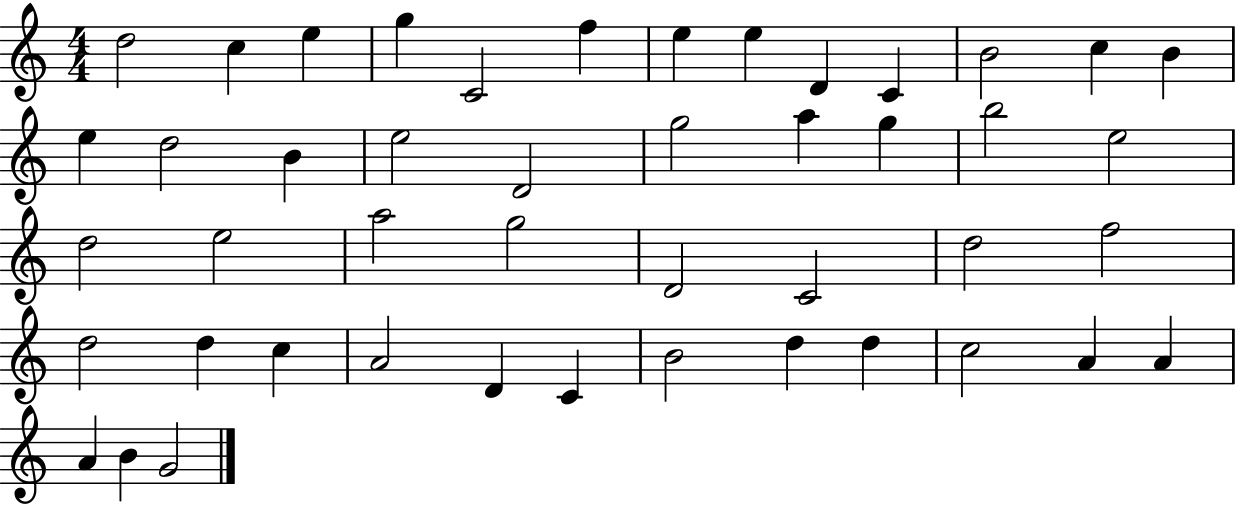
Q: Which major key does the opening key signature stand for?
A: C major